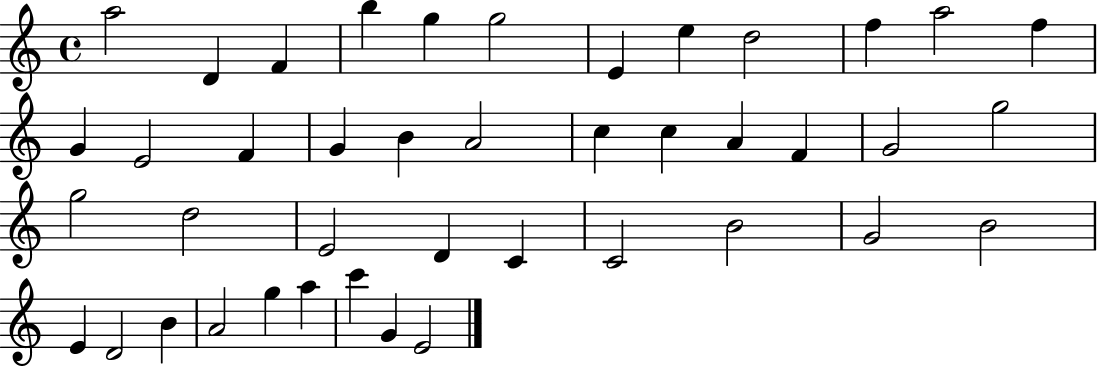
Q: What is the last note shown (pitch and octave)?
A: E4